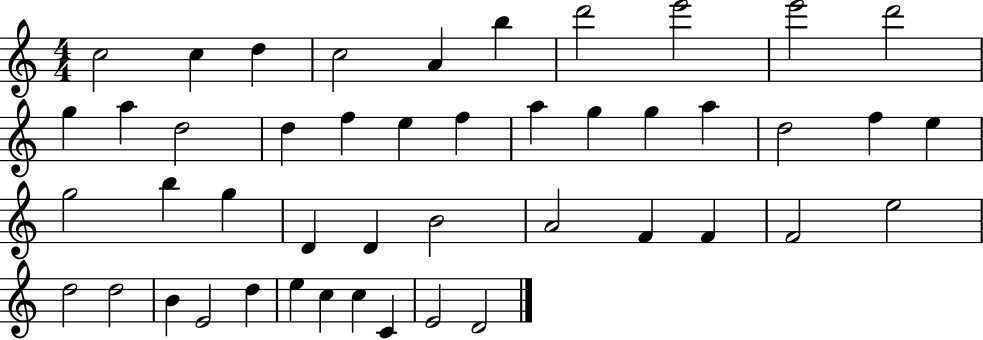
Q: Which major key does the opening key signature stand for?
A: C major